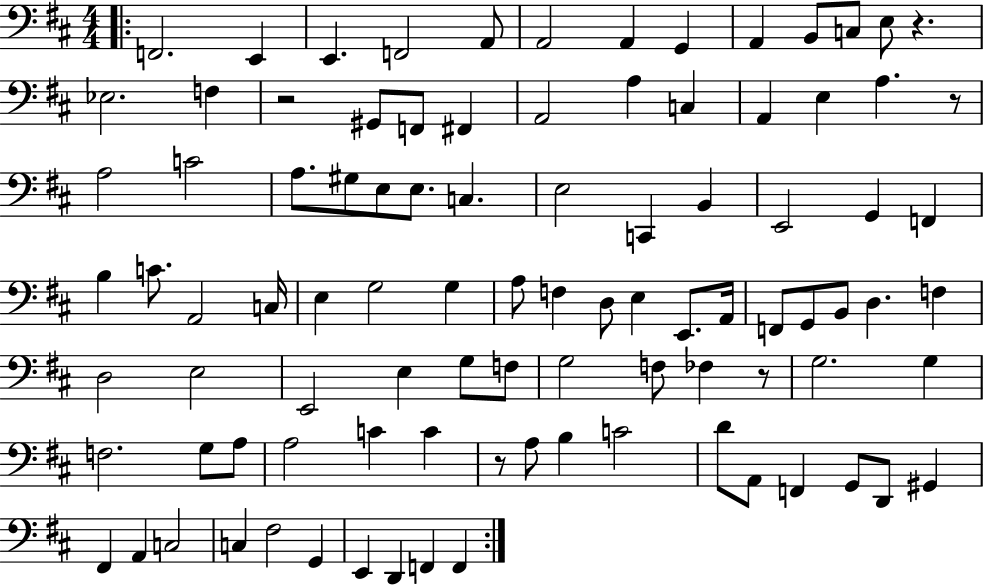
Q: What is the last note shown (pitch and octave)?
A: F2